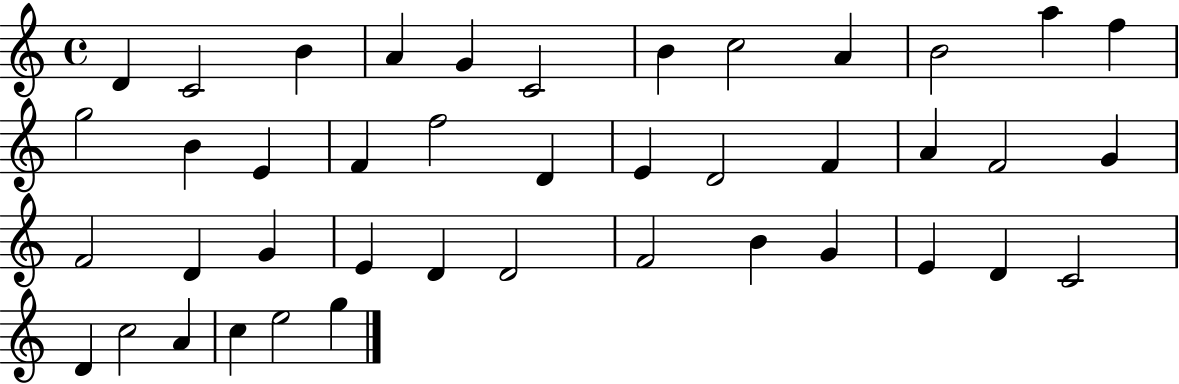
X:1
T:
M:C
L:1/8
K:C
D2 C4 B2 | A2 G2 C4 | B2 c4 A2 | B4 a2 f2 |
g4 B2 E2 | F2 f4 D2 | E2 D4 F2 | A2 F4 G2 |
F4 D2 G2 | E2 D2 D4 | F4 B2 G2 | E2 D2 C4 |
D2 c4 A2 | c2 e4 g2 |]